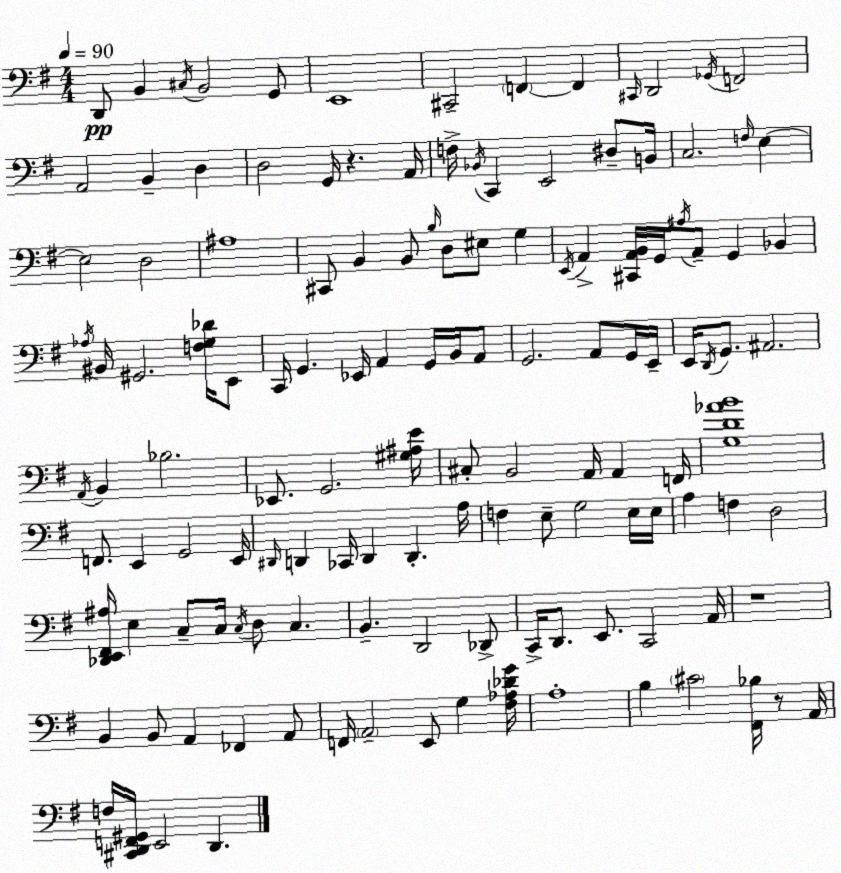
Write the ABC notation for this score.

X:1
T:
M:4/4
L:1/8
Q:1/4=90
K:Em clef=bass
!pp!D,, B,,2 {/^C,/2} B,,4 G,, | E,,8 | !tenuto!^C,,4 =F,,2- =F,,2 | {^C,,/2} D,,4 {/_G,,/2} =F,,4 |
A,,4 !tenuto!B,,2 D,2 | D,4 G,,/2 z3 A,,/2 | !accent!=F,/2 {/_B,,/2} C,,2 E,,4 !tenuto!^D, =B,,/2 | C,6 {=F,/2} E,2- |
E,4 D,4 | ^A,8 | ^C,, B,,2 B,, {B,/2} D, ^E, G,2 | {/E,,/2} !accent!A,,2 [^C,,A,,B,,]/2 G,,/2 {/^A,/2} !tenuto!=A,, G,,2 _B,,2 |
{/_A,/2} ^B,,/2 ^G,,6 [=F,=G,_D]/2 E,, | C,,/2 G,,3 _E,,/2 A,,2 G,,/2 B,,/2 A,, | G,,6 A,, G,,/2 !tenuto!E,,/2 | E,,/2 {/D,,/2} G,,3/2 ^A,,6 |
{/A,,/2} B,,2 _B,6 | _E,,3/2 G,,6 [^G,^A,=E]/2 | .^C, B,,4 A,,/2 A,,2 =F,,/2 | [G,D_AB]8 |
=F,,3/2 E,,2 G,,4 E,,/2 | {^D,,/2} =D,,2 _C,,/2 =D,,2 .=D,,3 A,/2 | =F,2 !tenuto!E, G,4 E,/2 E,/2 | A,2 =F,2 D,4 |
[_D,,E,,F,,^A,]/2 E,2 !tenuto!C, C,/2 {/C,/2} =D, C,3 | !tenuto!B,,3 D,,4 !accent!_D,, | !accent!C,,/2 D,,3/2 E,,3/2 C,,4 A,,/2 | z8 |
B,,2 B,, A,,2 _F,,2 A,, | =F,,/2 !tenuto!A,,4 E,, G,2 [^F,_A,_DG]/2 | .A,8 | B,2 ^C4 [F,,_B,]/2 z A,,/2 |
=F,/2 [^C,,D,,=F,,^G,,]/2 E,,4 D,,3 |]